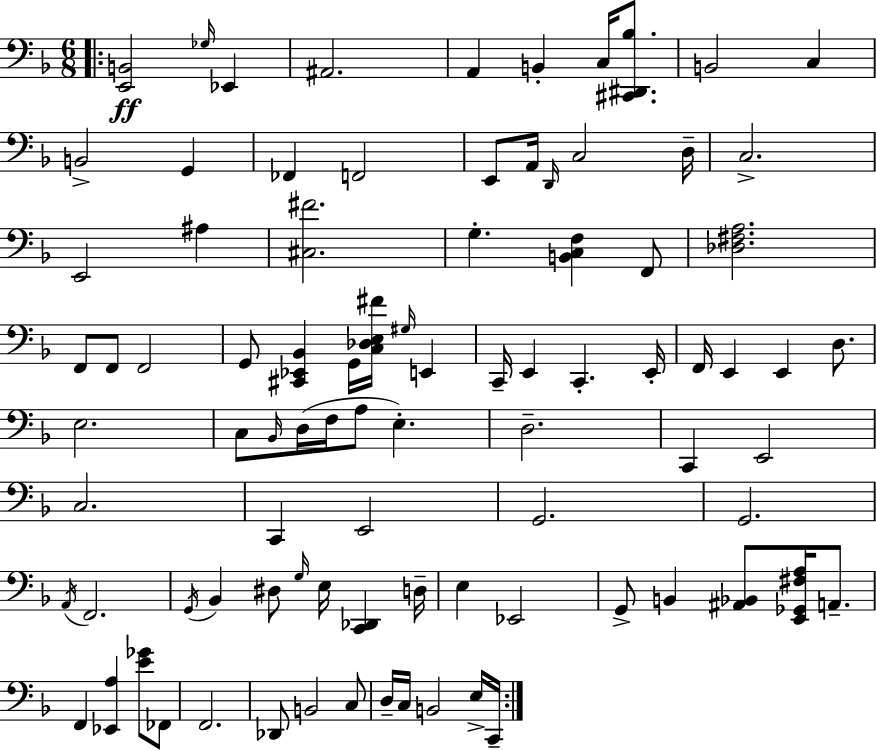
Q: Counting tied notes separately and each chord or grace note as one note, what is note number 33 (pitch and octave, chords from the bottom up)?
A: G2